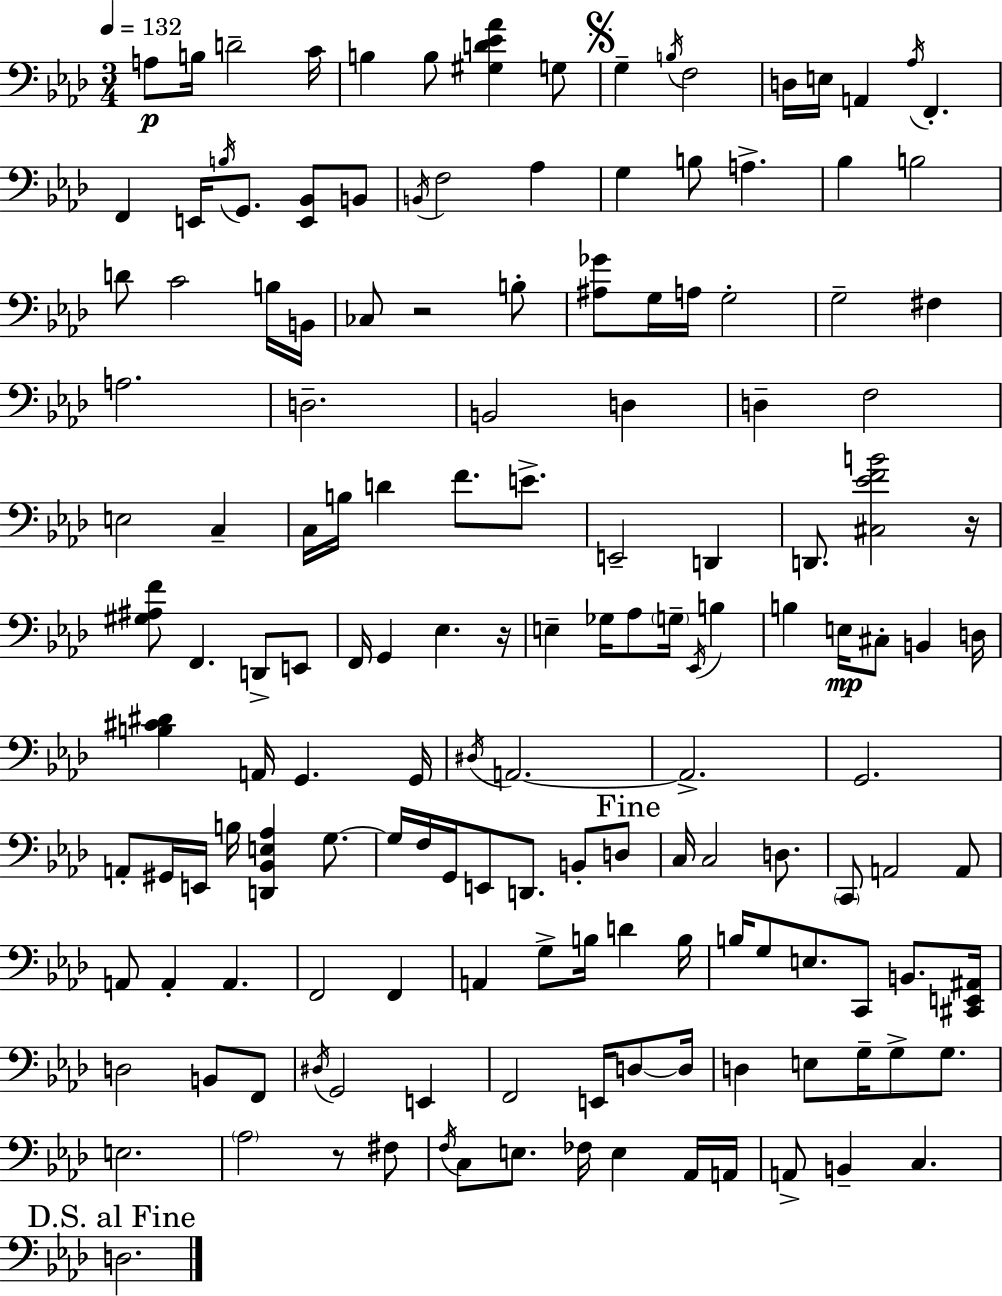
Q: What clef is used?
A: bass